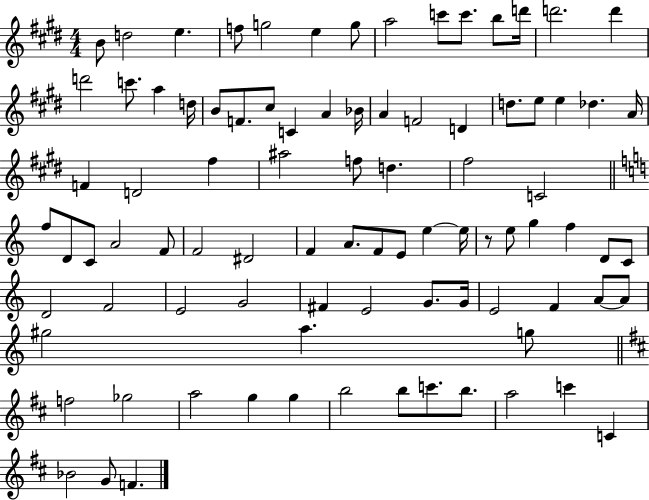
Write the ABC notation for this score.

X:1
T:
M:4/4
L:1/8
K:E
B =d4 e3 | =f =g4 e2 =g | a4 =c' =c'3/2 b =d'/2 | =d'6 =d'2 |
=d'4 =c'3/2 a2 =d/2 | B =F3/2 c =C2 A2 _B/2 | A2 =F4 =D2 | =d3/2 e e2 _d3 A/2 |
=F2 =D4 ^f2 | ^a4 =f =d3 | f4 =C4 ||
K:Am
f D C A4 F | F4 ^D4 | F2 A3/2 F E e2- e/2 | z e g2 f2 D C |
D4 F4 | E4 G4 | ^F2 E4 G3/2 G/2 | E4 F2 A- A |
^g4 a3 =g ||
K:Bm
=f4 _g4 | a4 g2 g2 | b4 b =c'3/2 b3/2 | a4 =c'2 =C2 |
_B4 G =F3 |]